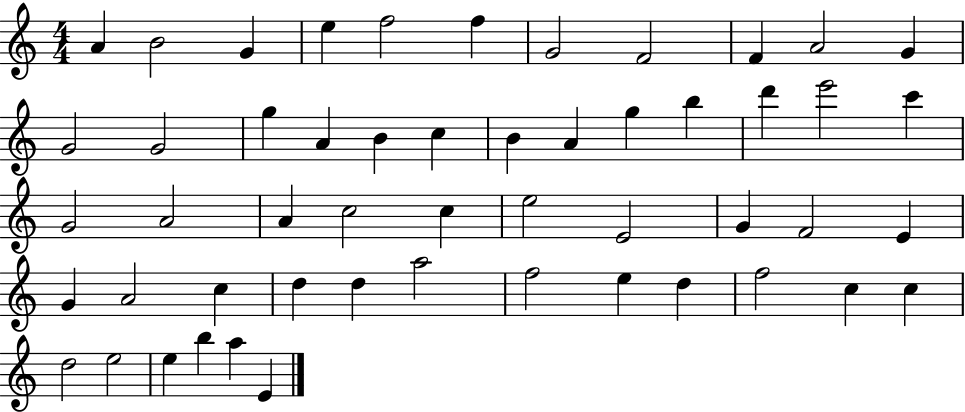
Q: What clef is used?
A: treble